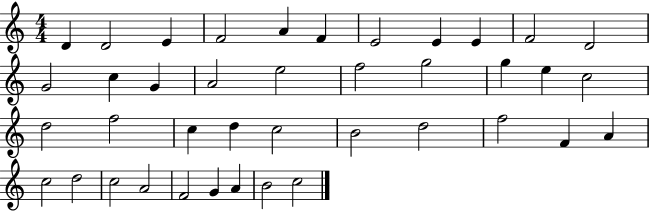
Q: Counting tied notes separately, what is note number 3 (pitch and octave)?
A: E4